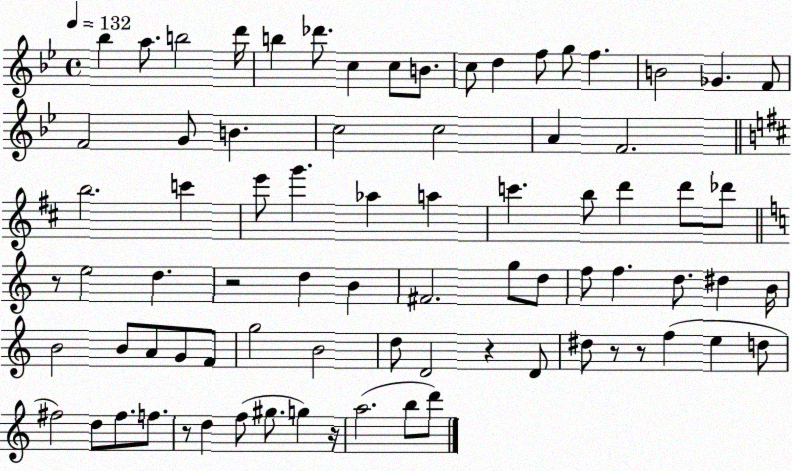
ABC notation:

X:1
T:
M:C
L:1/8
Q:1/4=132
K:Bb
b2 a3/2 =b4 d'/2 | =b2 _d'3/2 c2 c =B3/2 | c d2 f g f3 | =B4 _G3 F |
F4 G =B3 | c4 c4 | A2 F6 ||
K:D
b6 =c'2 | e' g'3 _a2 =a2 | =c'3 b d'2 d' _d' ||
K:C
z e4 d3 | z4 d2 B2 | ^F6 g d | f f3 d3/2 ^d2 B/2 |
B4 B A G F | g4 B4 | d D4 z2 D | ^d z z (f2 e2 =d |
^f4) d ^f3/2 =f3/2 | z d2 (f ^g3/2 =g2) z/2 | (a6 b d') |]